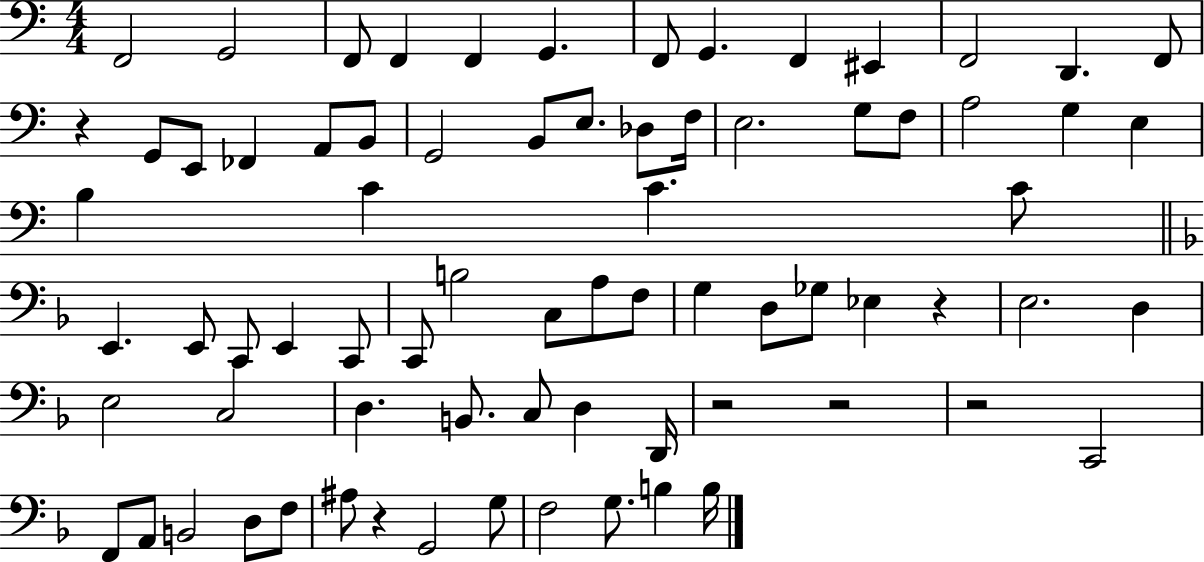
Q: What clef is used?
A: bass